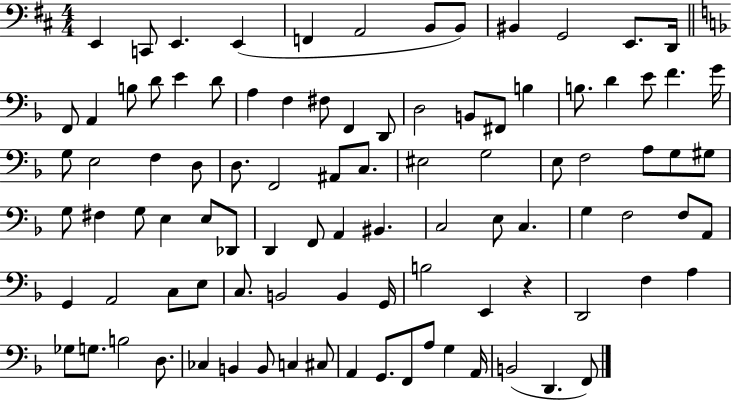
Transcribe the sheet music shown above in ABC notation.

X:1
T:
M:4/4
L:1/8
K:D clef=bass
E,,2 =C,, E,,3 (E,,2 | =F,,2 A,,4 B,, B,,) | ^B,,2 G,,4 E,,3/2 D,,/2 ||
K:F clef=bass
F,, A,,2 =B, D E2 D | A,2 F,2 ^F, =F,,2 D,, | D,4 =B,, ^F,, =B,2 | =B,3/2 D2 E F3 G/2 |
G, E,4 F,2 D, | D,3/2 F,,4 ^A,, C,3/2 | ^E,4 G,4 | E, F,4 A, G, ^G, |
G, ^F,2 G, E,2 E, _D,, | D,,2 F,, A,,2 ^B,,3 | C,4 E, C,3 | G,2 F,4 F, A,, |
G,,2 A,,4 C, E, | C,3/2 =B,,4 =B,,2 G,,/2 | =B,4 E,,2 z2 | D,,4 F,2 A,2 |
_G, =G,3/2 =B,4 D,3/2 | _C,2 =B,,2 =B,, =C,2 ^C, | A,,2 G,,3/2 F,, A, G,2 A,,/2 | (=B,,4 D,,3 F,,) |]